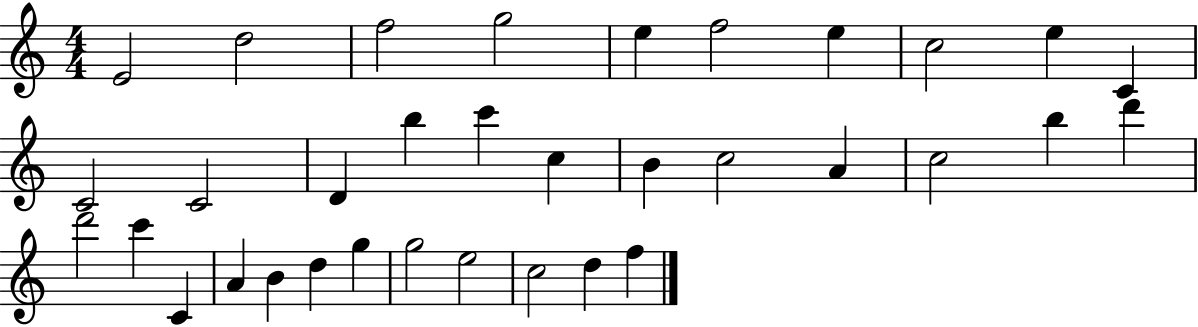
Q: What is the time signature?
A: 4/4